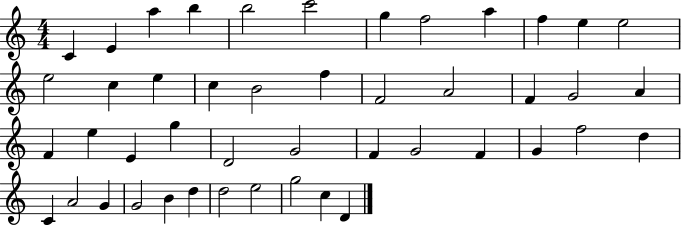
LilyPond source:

{
  \clef treble
  \numericTimeSignature
  \time 4/4
  \key c \major
  c'4 e'4 a''4 b''4 | b''2 c'''2 | g''4 f''2 a''4 | f''4 e''4 e''2 | \break e''2 c''4 e''4 | c''4 b'2 f''4 | f'2 a'2 | f'4 g'2 a'4 | \break f'4 e''4 e'4 g''4 | d'2 g'2 | f'4 g'2 f'4 | g'4 f''2 d''4 | \break c'4 a'2 g'4 | g'2 b'4 d''4 | d''2 e''2 | g''2 c''4 d'4 | \break \bar "|."
}